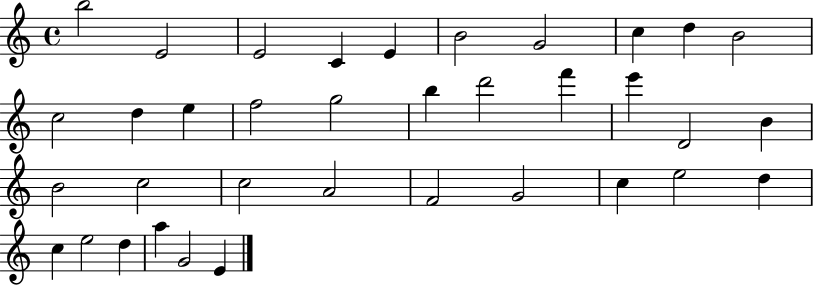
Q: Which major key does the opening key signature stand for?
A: C major